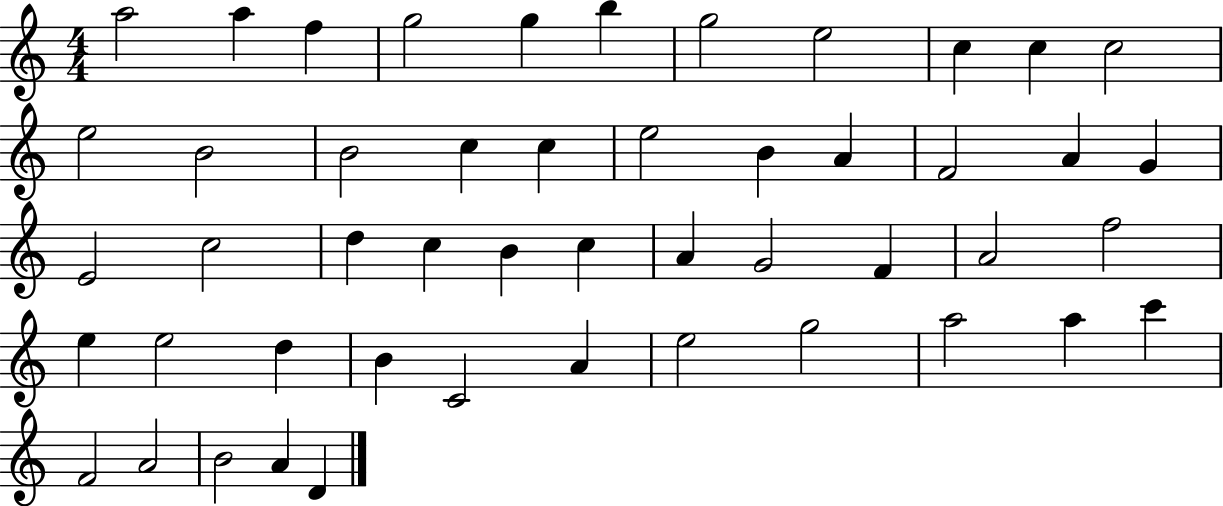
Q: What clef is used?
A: treble